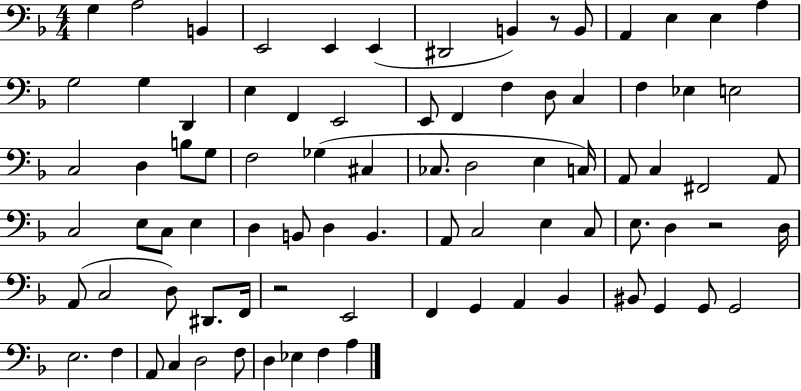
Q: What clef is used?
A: bass